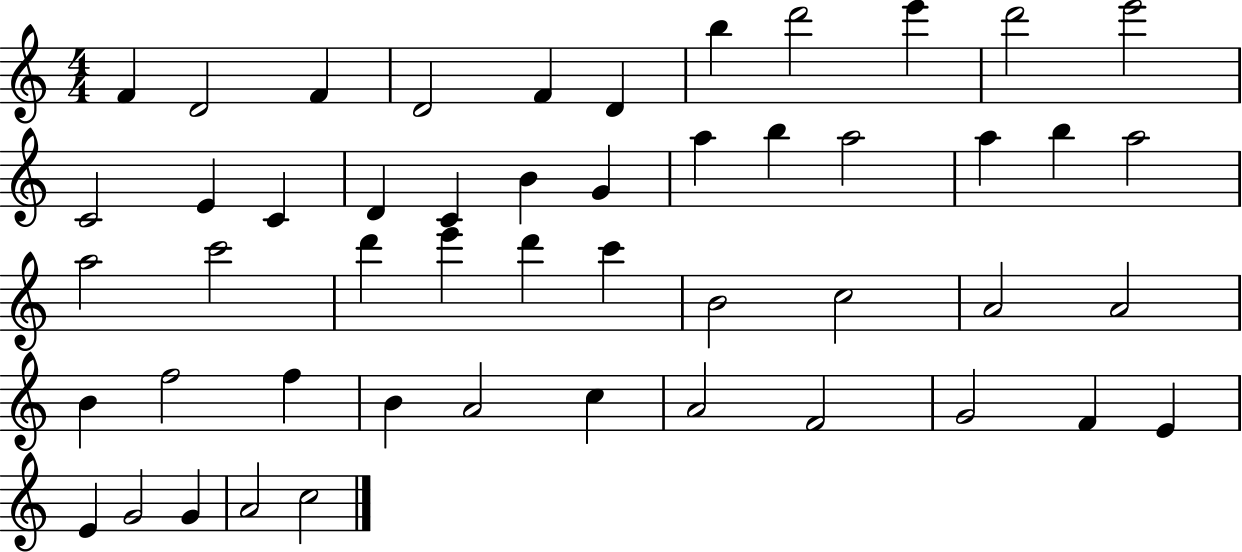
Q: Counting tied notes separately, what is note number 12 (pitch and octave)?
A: C4